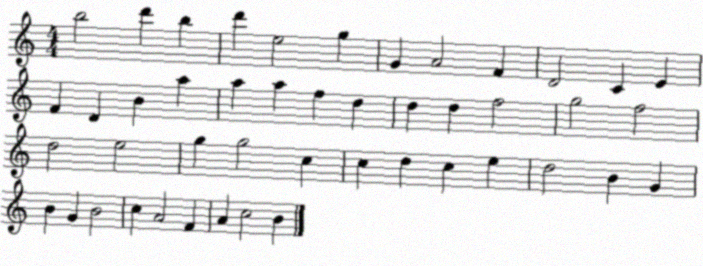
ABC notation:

X:1
T:
M:4/4
L:1/8
K:C
b4 d'2 b2 | d'2 e4 g2 | G2 A4 F2 | D4 C2 E2 |
F2 D2 B2 a2 | a2 a2 f2 d2 | d2 d2 f4 | g4 f4 |
d4 e4 | g2 g4 c2 | c2 d2 c2 e2 | d4 B2 G2 |
B2 G2 B4 | c2 A4 F2 | A2 c4 B2 |]